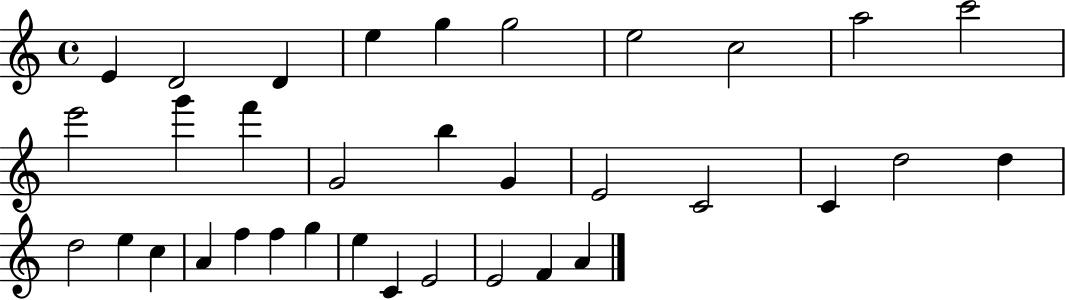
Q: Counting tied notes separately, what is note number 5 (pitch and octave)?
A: G5